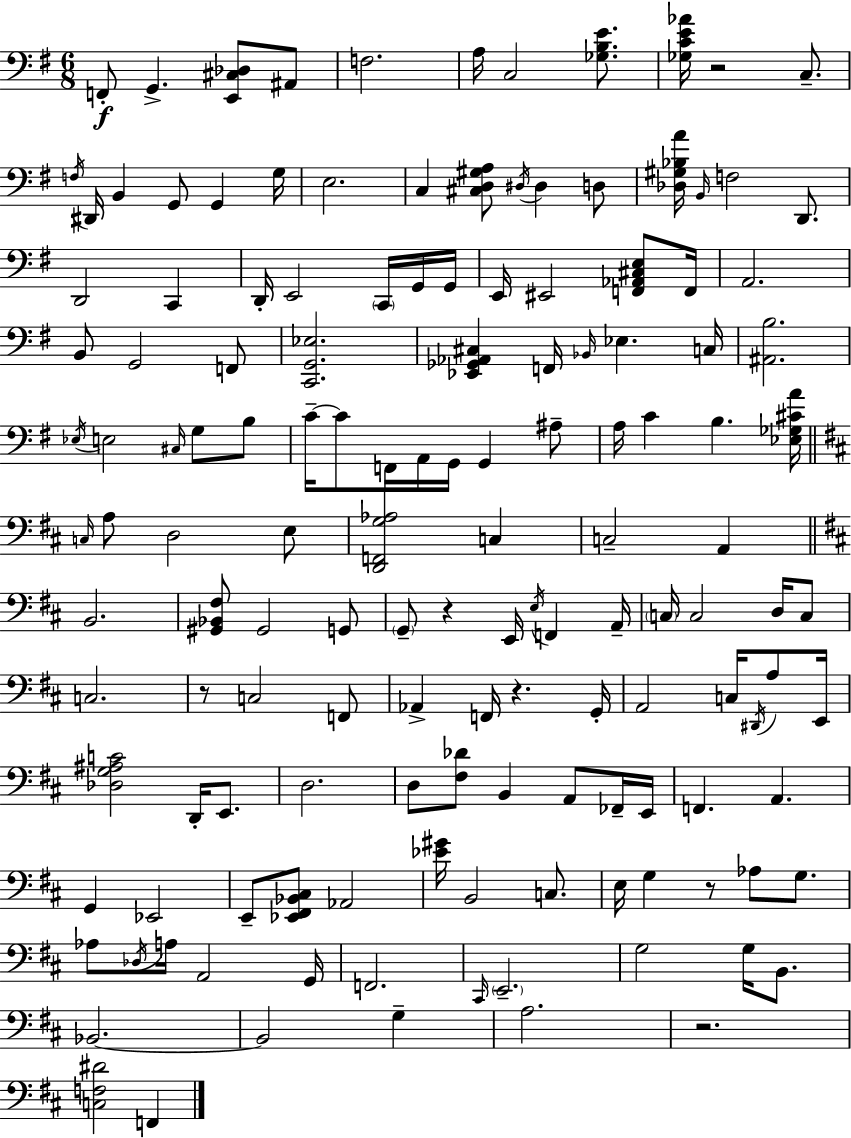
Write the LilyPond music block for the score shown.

{
  \clef bass
  \numericTimeSignature
  \time 6/8
  \key e \minor
  f,8-.\f g,4.-> <e, cis des>8 ais,8 | f2. | a16 c2 <ges b e'>8. | <ges c' e' aes'>16 r2 c8.-- | \break \acciaccatura { f16 } dis,16 b,4 g,8 g,4 g16 | e2. | c4 <cis d gis a>8 \acciaccatura { dis16 } dis4 d8 | <des gis bes a'>16 \grace { b,16 } f2 d,8. | \break d,2 c,4 | d,16-. e,2 \parenthesize c,16 g,16 g,16 | e,16 eis,2 <f, aes, cis e>8 f,16 | a,2. | \break b,8 g,2 f,8 | <c, g, ees>2. | <ees, ges, aes, cis>4 f,16 \grace { bes,16 } ees4. c16 | <ais, b>2. | \break \acciaccatura { ees16 } e2 \grace { cis16 } g8 b8 | c'16--~ c'8 f,16 a,16 g,16 g,4 ais8-- | a16 c'4 b4. <ees ges cis' a'>16 | \bar "||" \break \key b \minor \grace { c16 } a8 d2 e8 | <d, f, g aes>2 c4 | c2-- a,4 | \bar "||" \break \key b \minor b,2. | <gis, bes, fis>8 gis,2 g,8 | \parenthesize g,8-- r4 e,16 \acciaccatura { e16 } f,4 a,16-- | \parenthesize c16 c2 d16 c8 | \break c2. | r8 c2 f,8 | aes,4-> f,16 r4. g,16-. | a,2 c16 \acciaccatura { dis,16 } a8 e,16 | \break <des g ais c'>2 d,16-. e,8. | d2. | d8 <fis des'>8 b,4 a,8 fes,16-- e,16 | f,4. a,4. | \break g,4 ees,2 | e,8-- <ees, fis, bes, cis>8 aes,2 | <ees' gis'>16 b,2 c8. | e16 g4 r8 aes8 g8. | \break aes8 \acciaccatura { des16 } a16 a,2 g,16 | f,2. | \grace { cis,16 } \parenthesize e,2.-- | g2 g16 b,8. | \break bes,2.~ | bes,2 g4-- | a2. | r2. | \break <c f dis'>2 f,4 | \bar "|."
}